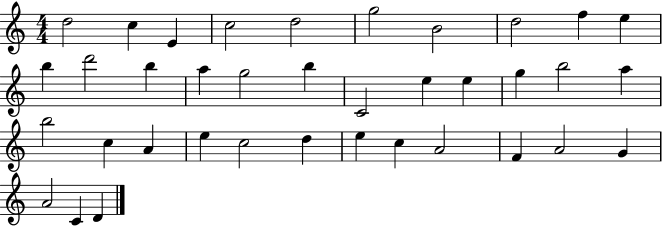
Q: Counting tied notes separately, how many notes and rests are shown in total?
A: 37